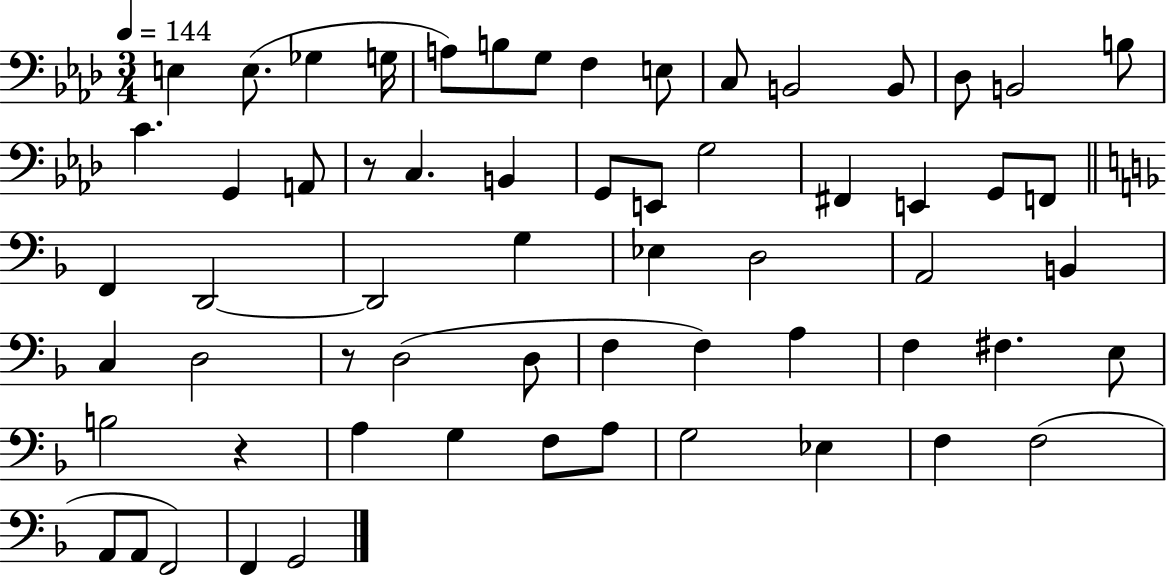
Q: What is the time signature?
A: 3/4